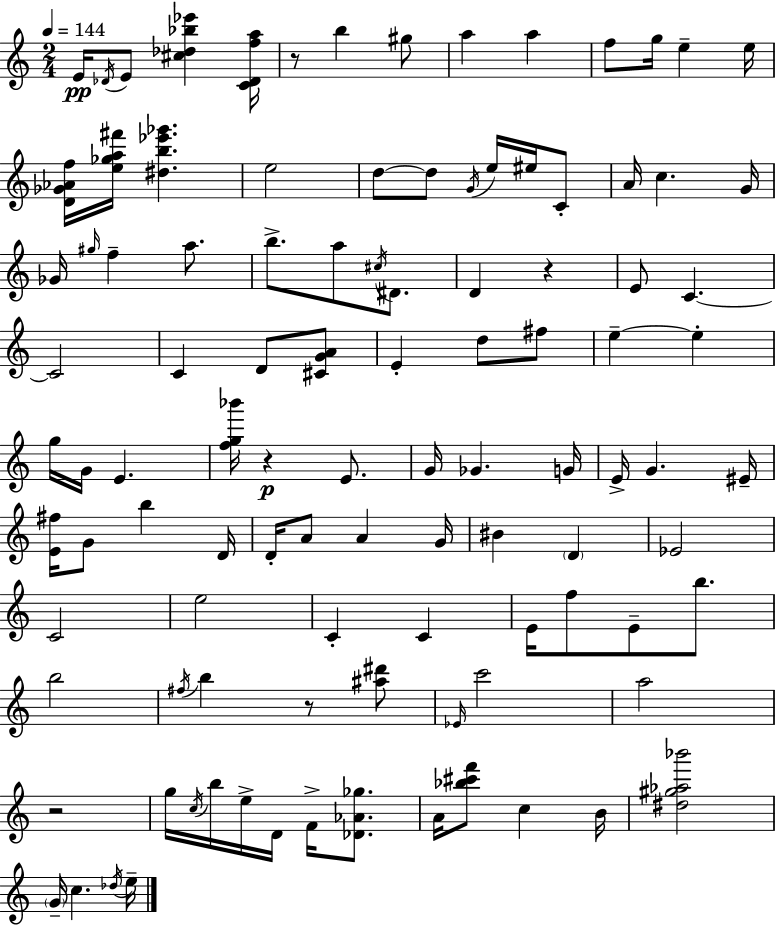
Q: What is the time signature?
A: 2/4